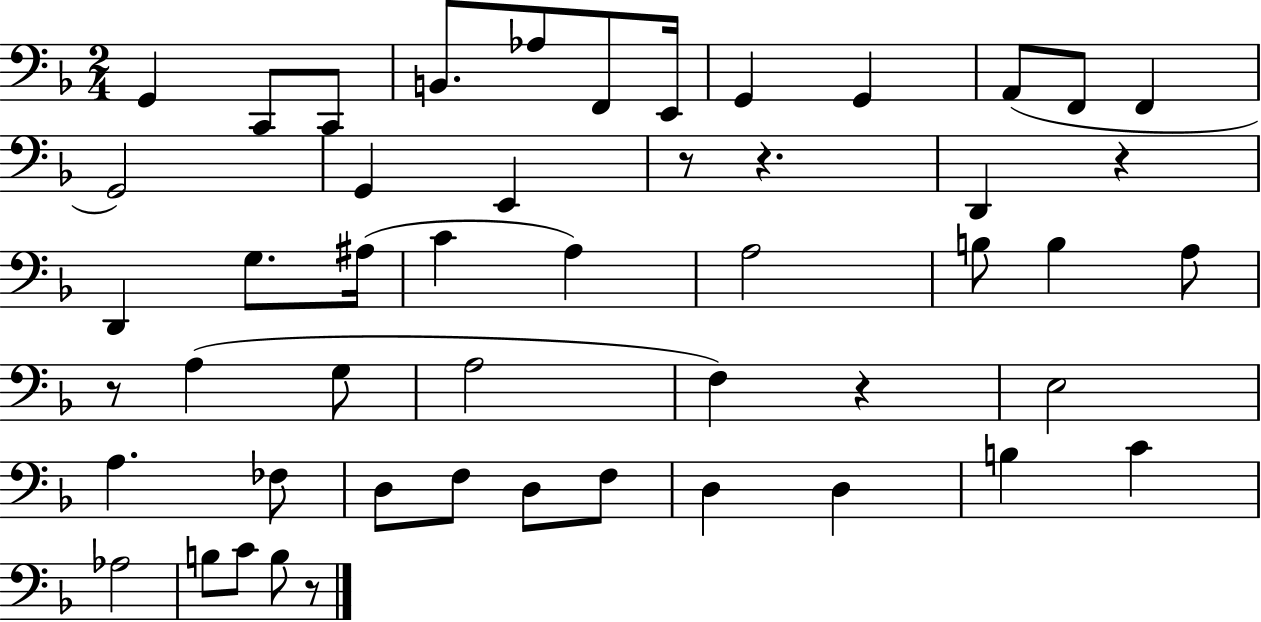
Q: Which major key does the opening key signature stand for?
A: F major